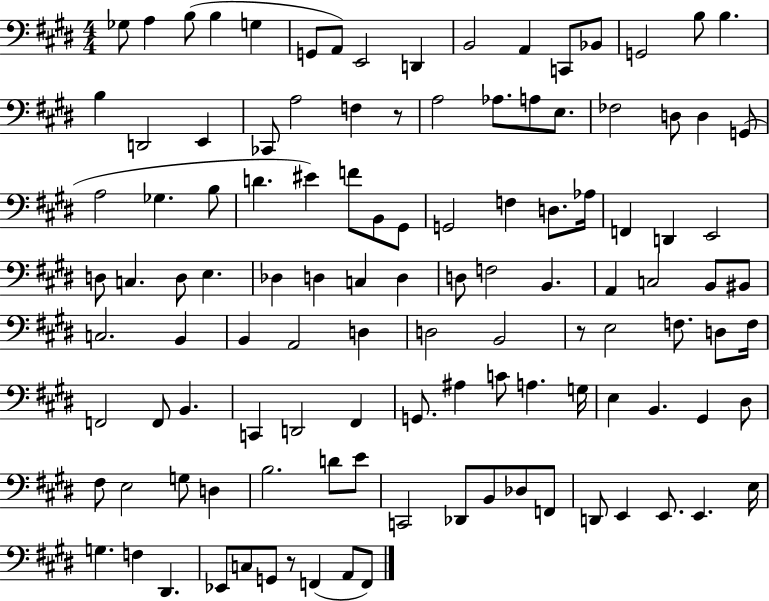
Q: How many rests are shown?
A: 3